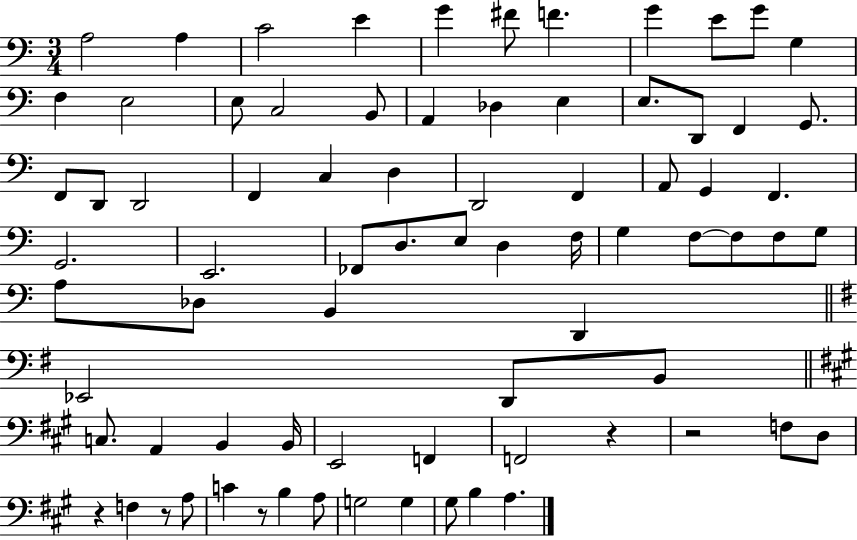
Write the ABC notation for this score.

X:1
T:
M:3/4
L:1/8
K:C clef=bass
A,4 A,2 | C4 E2 | G2 ^F =F3 | G2 E G G,2 |
F,2 E,4 | E, C,4 B,, | A,,2 _D,2 E,2 | E,3/2 D,, F,,2 G,,3/2 |
F,, D,, D,,4 | F,,2 C,2 D,2 | D,,4 F,,2 | A,, G,,2 F,,3 |
G,,6 | E,,6 | _F,, D,3/2 E, D,2 =F,/2 | G,2 F,- F, F, G, |
A, _D, B,,2 =D,,2 ||
K:Em clef=bass
_E,,4 D,, B,, ||
K:A clef=bass
=C,3/2 A,,2 B,,2 B,,/2 | E,,4 =F,,2 | =F,,4 z2 | z4 =F, D, |
z2 =F,2 z A, | =C2 z B,2 A, | =G,4 =G,2 | G, B,2 A,3 |]